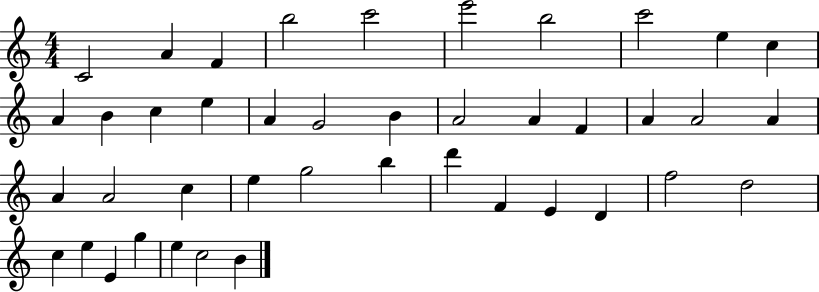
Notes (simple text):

C4/h A4/q F4/q B5/h C6/h E6/h B5/h C6/h E5/q C5/q A4/q B4/q C5/q E5/q A4/q G4/h B4/q A4/h A4/q F4/q A4/q A4/h A4/q A4/q A4/h C5/q E5/q G5/h B5/q D6/q F4/q E4/q D4/q F5/h D5/h C5/q E5/q E4/q G5/q E5/q C5/h B4/q